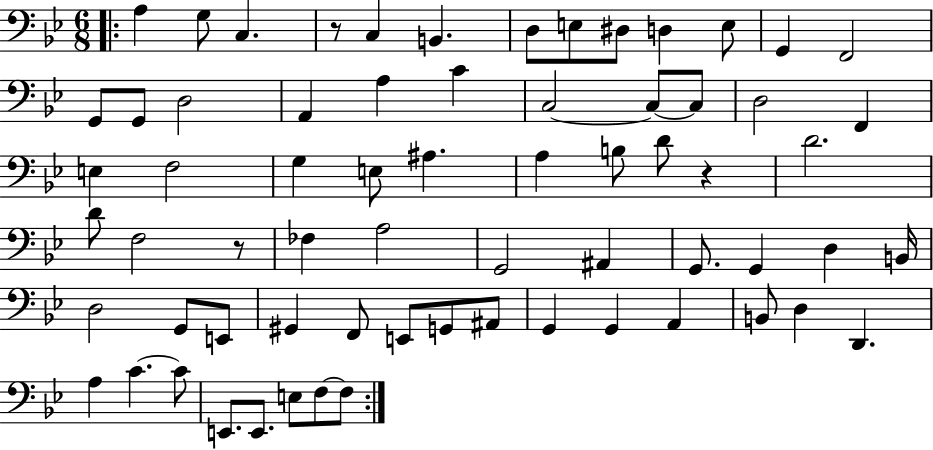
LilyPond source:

{
  \clef bass
  \numericTimeSignature
  \time 6/8
  \key bes \major
  \repeat volta 2 { \bar ".|:" a4 g8 c4. | r8 c4 b,4. | d8 e8 dis8 d4 e8 | g,4 f,2 | \break g,8 g,8 d2 | a,4 a4 c'4 | c2~ c8~ c8 | d2 f,4 | \break e4 f2 | g4 e8 ais4. | a4 b8 d'8 r4 | d'2. | \break d'8 f2 r8 | fes4 a2 | g,2 ais,4 | g,8. g,4 d4 b,16 | \break d2 g,8 e,8 | gis,4 f,8 e,8 g,8 ais,8 | g,4 g,4 a,4 | b,8 d4 d,4. | \break a4 c'4.~ c'8 | e,8. e,8. e8 f8~ f8 | }
}